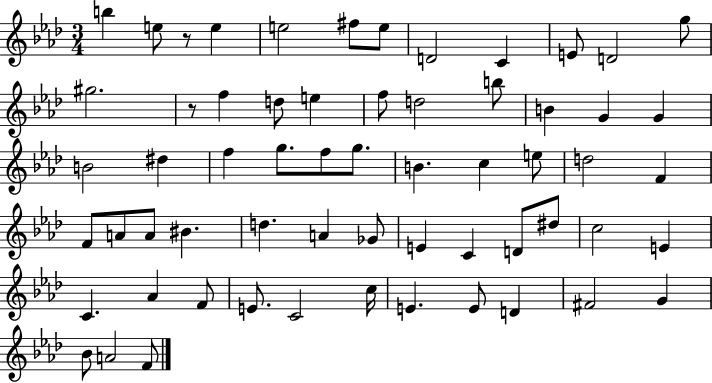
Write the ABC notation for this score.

X:1
T:
M:3/4
L:1/8
K:Ab
=b2 =e z =e2 | =e4 ^f =e | =D4 C2 | =E =D4 g |
^g6 | z f2 =d =e2 | f =d4 =b | =B2 G2 G2 |
=B4 ^d2 | f2 g3/2 f g3/2 | =B3 c2 =e | =d4 F2 |
F =A =A ^B3 | =d3 =A2 _G | =E2 C2 =D ^d | c4 =E2 |
C3 A2 F | =E3/2 C4 c/2 | =E3 =E =D2 | ^F4 G2 |
B =A4 F |]